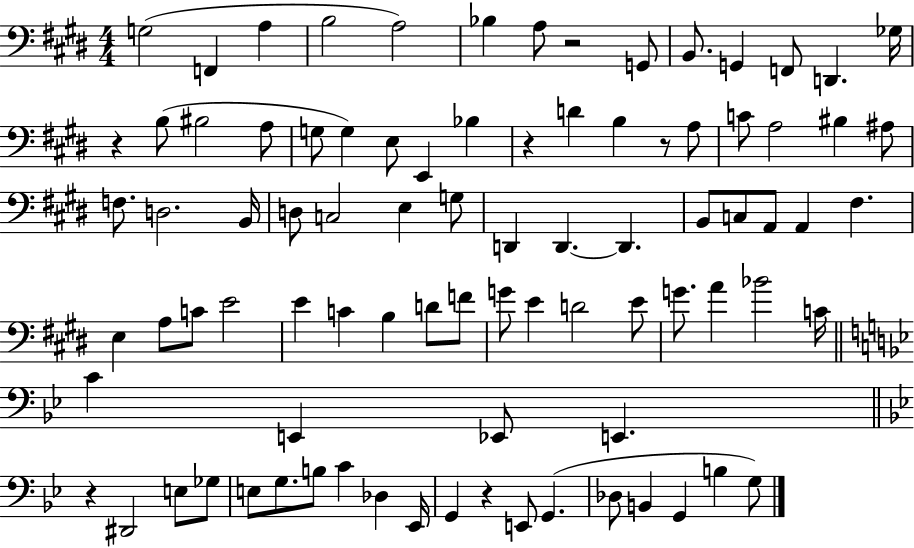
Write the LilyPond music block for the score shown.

{
  \clef bass
  \numericTimeSignature
  \time 4/4
  \key e \major
  g2( f,4 a4 | b2 a2) | bes4 a8 r2 g,8 | b,8. g,4 f,8 d,4. ges16 | \break r4 b8( bis2 a8 | g8 g4) e8 e,4 bes4 | r4 d'4 b4 r8 a8 | c'8 a2 bis4 ais8 | \break f8. d2. b,16 | d8 c2 e4 g8 | d,4 d,4.~ d,4. | b,8 c8 a,8 a,4 fis4. | \break e4 a8 c'8 e'2 | e'4 c'4 b4 d'8 f'8 | g'8 e'4 d'2 e'8 | g'8. a'4 bes'2 c'16 | \break \bar "||" \break \key g \minor c'4 e,4 ees,8 e,4. | \bar "||" \break \key bes \major r4 dis,2 e8 ges8 | e8 g8. b8 c'4 des4 ees,16 | g,4 r4 e,8 g,4.( | des8 b,4 g,4 b4 g8) | \break \bar "|."
}